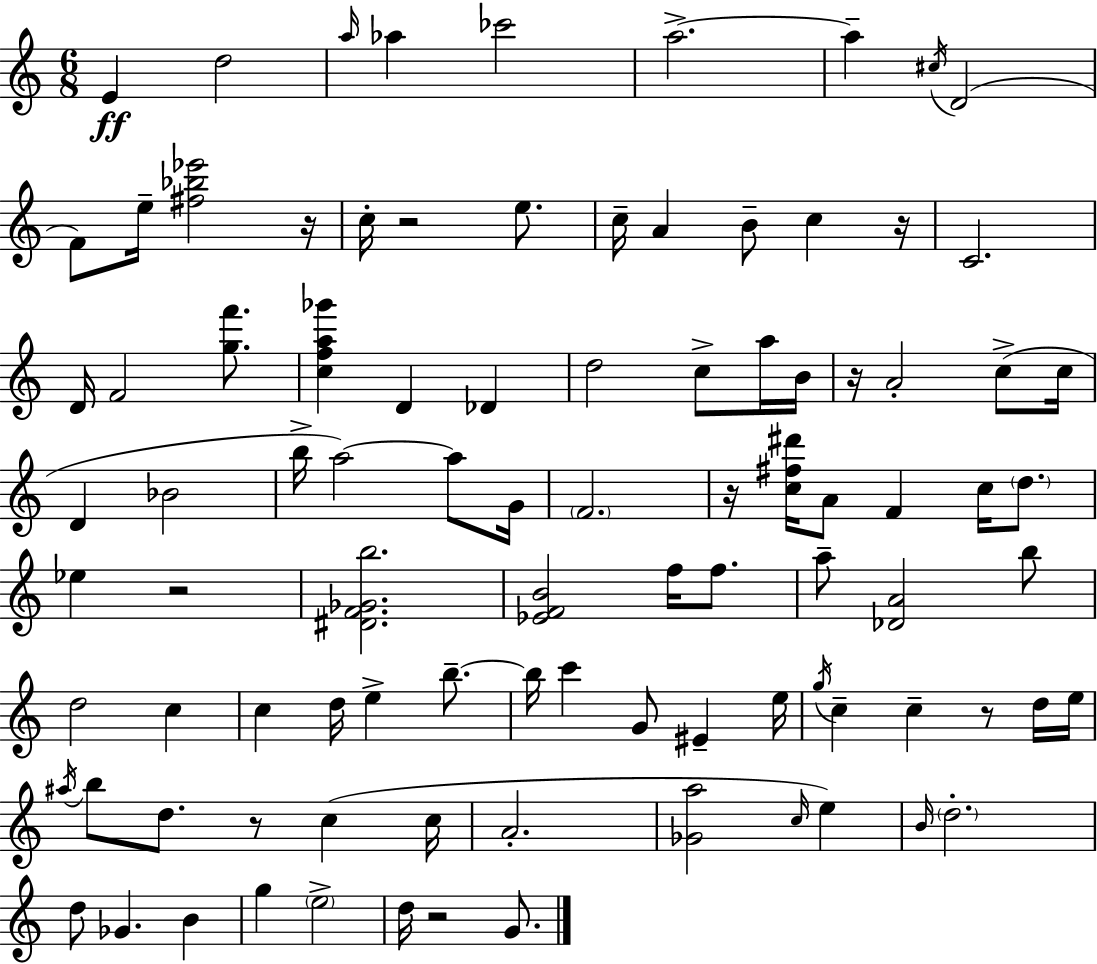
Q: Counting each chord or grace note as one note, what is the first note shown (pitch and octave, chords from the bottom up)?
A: E4